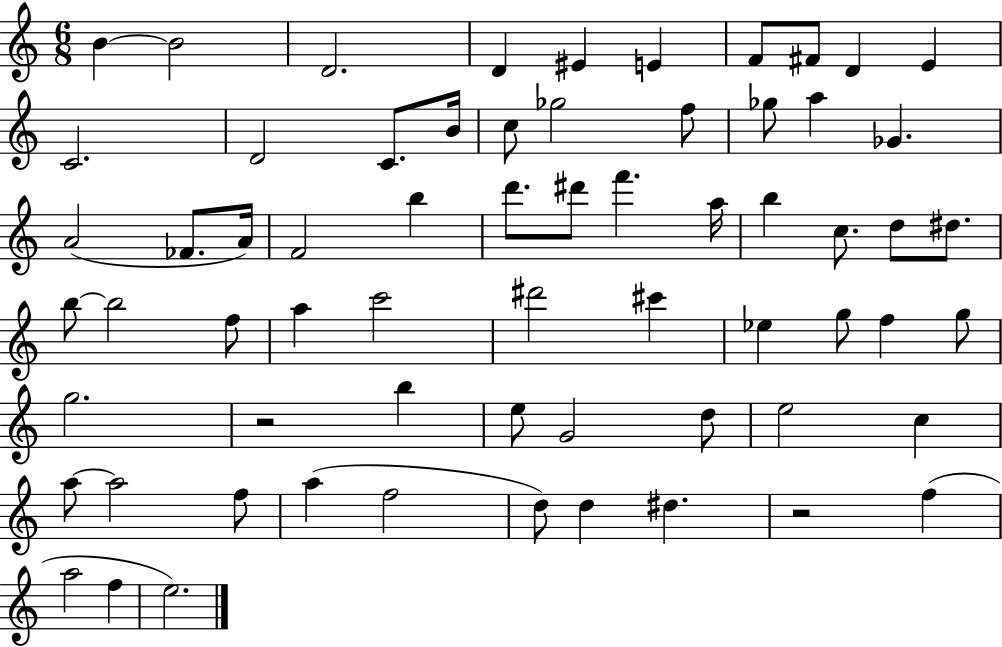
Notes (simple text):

B4/q B4/h D4/h. D4/q E#4/q E4/q F4/e F#4/e D4/q E4/q C4/h. D4/h C4/e. B4/s C5/e Gb5/h F5/e Gb5/e A5/q Gb4/q. A4/h Fb4/e. A4/s F4/h B5/q D6/e. D#6/e F6/q. A5/s B5/q C5/e. D5/e D#5/e. B5/e B5/h F5/e A5/q C6/h D#6/h C#6/q Eb5/q G5/e F5/q G5/e G5/h. R/h B5/q E5/e G4/h D5/e E5/h C5/q A5/e A5/h F5/e A5/q F5/h D5/e D5/q D#5/q. R/h F5/q A5/h F5/q E5/h.